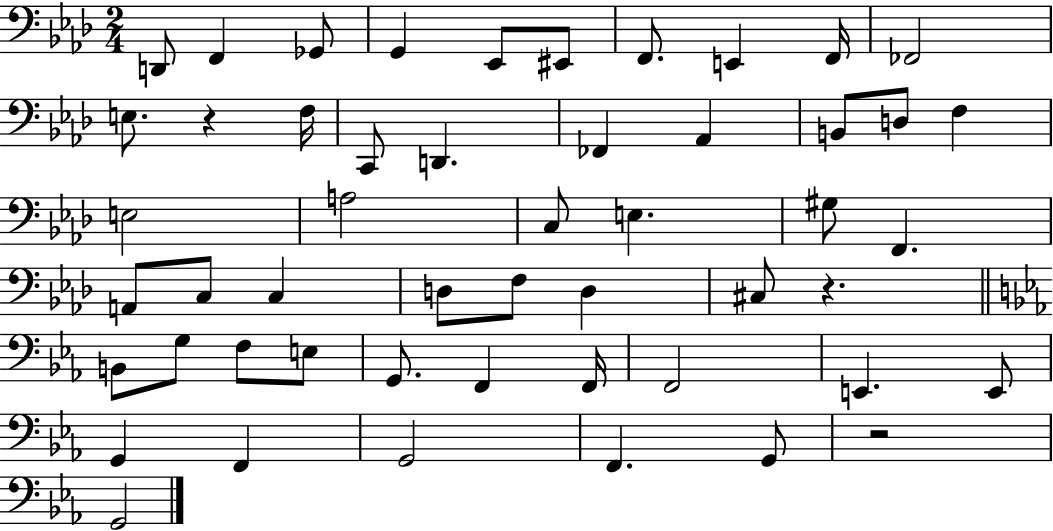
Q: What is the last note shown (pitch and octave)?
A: G2